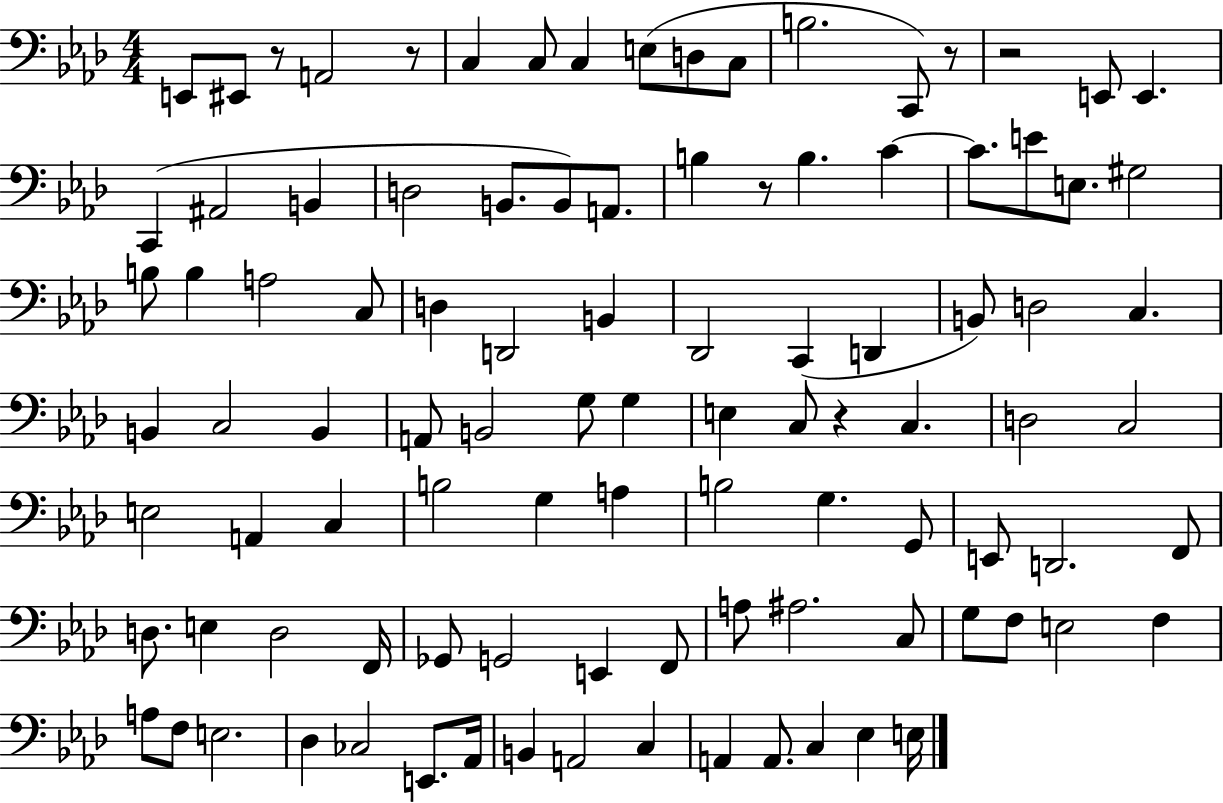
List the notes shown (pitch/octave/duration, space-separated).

E2/e E#2/e R/e A2/h R/e C3/q C3/e C3/q E3/e D3/e C3/e B3/h. C2/e R/e R/h E2/e E2/q. C2/q A#2/h B2/q D3/h B2/e. B2/e A2/e. B3/q R/e B3/q. C4/q C4/e. E4/e E3/e. G#3/h B3/e B3/q A3/h C3/e D3/q D2/h B2/q Db2/h C2/q D2/q B2/e D3/h C3/q. B2/q C3/h B2/q A2/e B2/h G3/e G3/q E3/q C3/e R/q C3/q. D3/h C3/h E3/h A2/q C3/q B3/h G3/q A3/q B3/h G3/q. G2/e E2/e D2/h. F2/e D3/e. E3/q D3/h F2/s Gb2/e G2/h E2/q F2/e A3/e A#3/h. C3/e G3/e F3/e E3/h F3/q A3/e F3/e E3/h. Db3/q Cb3/h E2/e. Ab2/s B2/q A2/h C3/q A2/q A2/e. C3/q Eb3/q E3/s